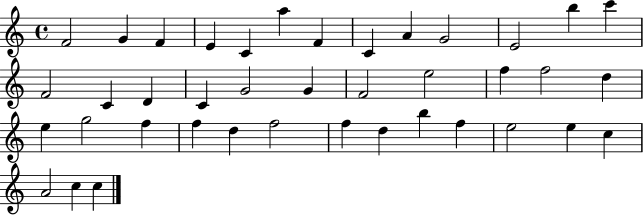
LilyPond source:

{
  \clef treble
  \time 4/4
  \defaultTimeSignature
  \key c \major
  f'2 g'4 f'4 | e'4 c'4 a''4 f'4 | c'4 a'4 g'2 | e'2 b''4 c'''4 | \break f'2 c'4 d'4 | c'4 g'2 g'4 | f'2 e''2 | f''4 f''2 d''4 | \break e''4 g''2 f''4 | f''4 d''4 f''2 | f''4 d''4 b''4 f''4 | e''2 e''4 c''4 | \break a'2 c''4 c''4 | \bar "|."
}